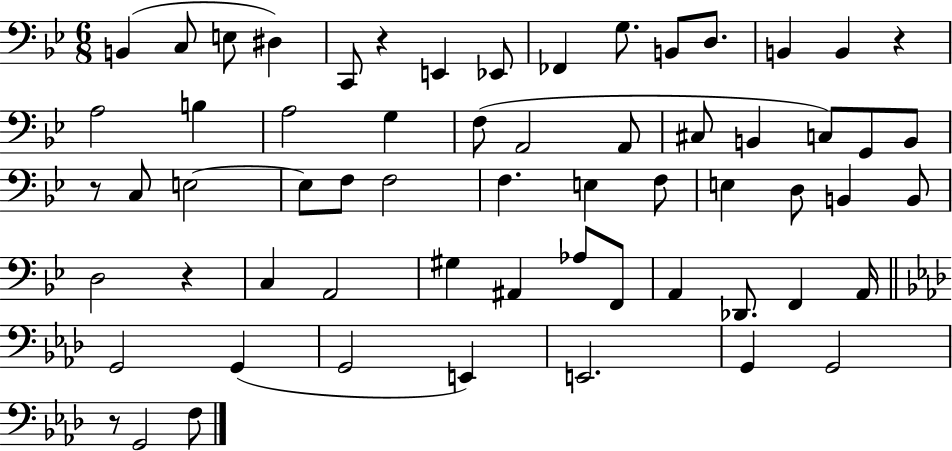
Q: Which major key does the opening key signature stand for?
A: Bb major